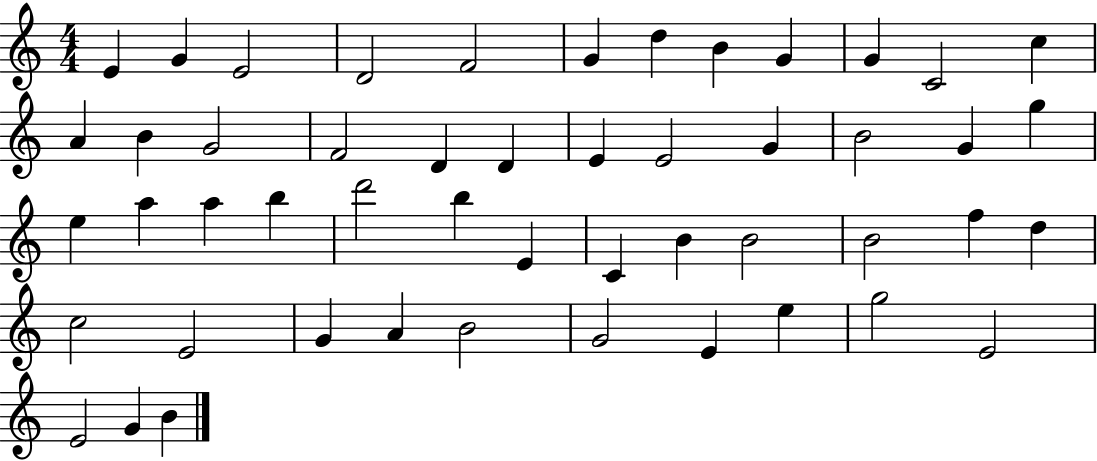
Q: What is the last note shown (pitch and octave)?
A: B4